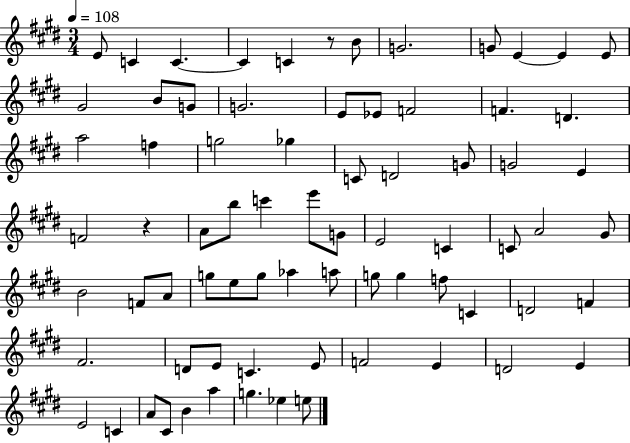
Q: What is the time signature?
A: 3/4